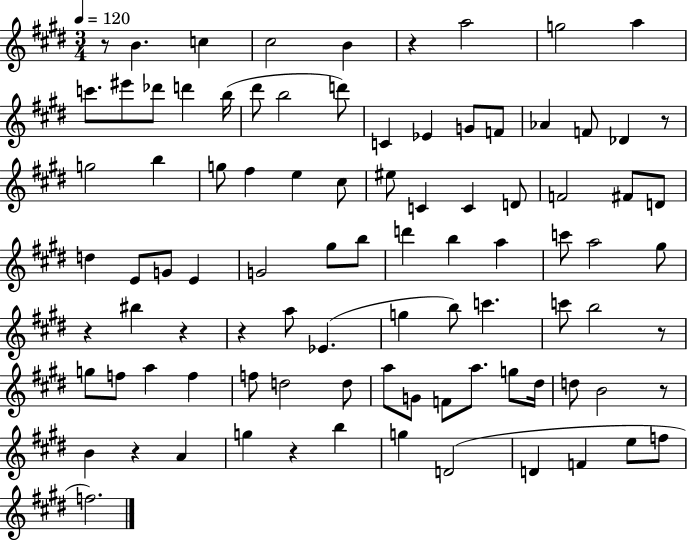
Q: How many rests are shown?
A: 10